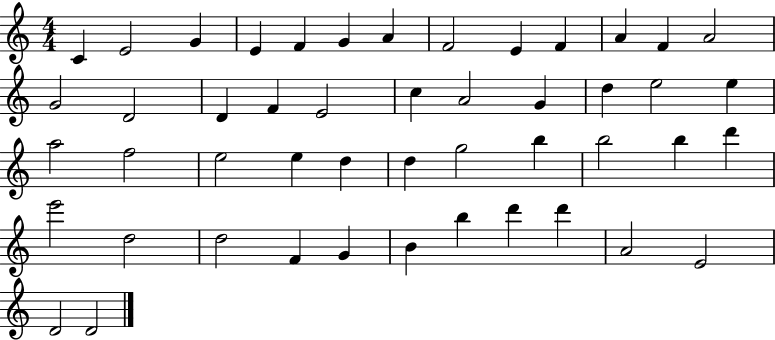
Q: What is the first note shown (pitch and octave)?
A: C4